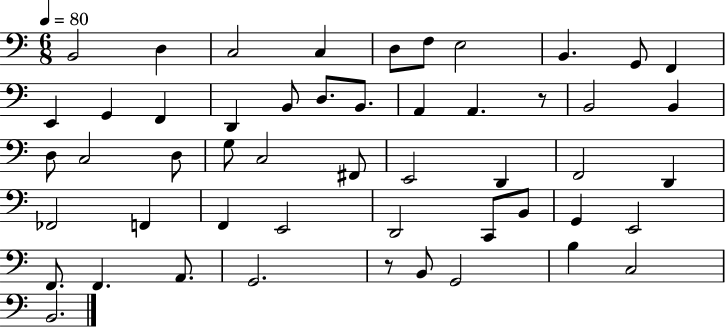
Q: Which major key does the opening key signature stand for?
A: C major